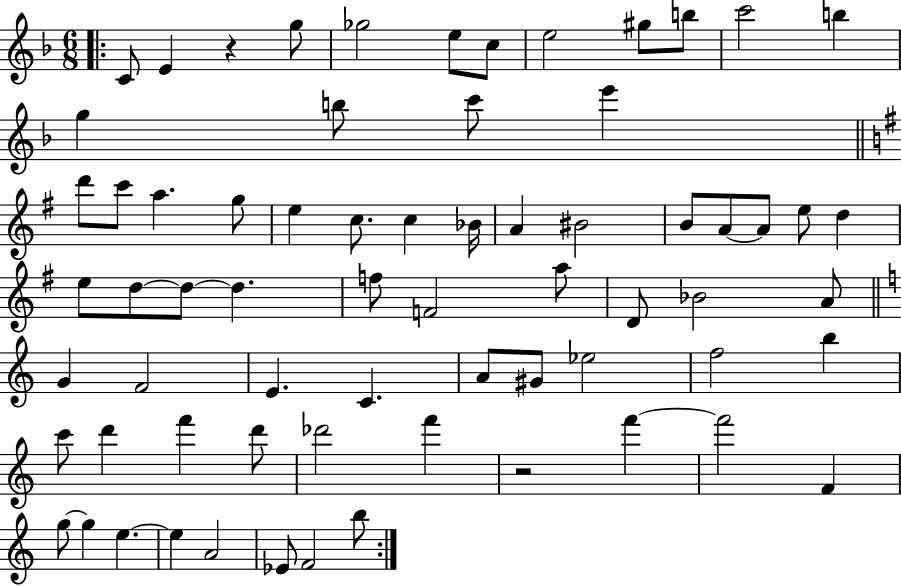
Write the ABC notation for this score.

X:1
T:
M:6/8
L:1/8
K:F
|: C E2 z2 g | _g4 e c | e4 ^g =b | c'4 =b2 |
g2 =b c' e'2 ||
K:G
d' c' a3 g | e2 c3/2 c2 _B/2 | A2 ^B4 | B A- A e d2 |
e d- d- d3 | =f =F4 a | D _B4 A ||
K:C
G2 F4 | E3 C3 | A ^G _e4 | f4 b2 |
c' d'2 f'2 d' | _d'4 f'2 | z4 f'2- | f'4 F2 |
g- g2 e3- | e2 A4 | _E F4 b :|